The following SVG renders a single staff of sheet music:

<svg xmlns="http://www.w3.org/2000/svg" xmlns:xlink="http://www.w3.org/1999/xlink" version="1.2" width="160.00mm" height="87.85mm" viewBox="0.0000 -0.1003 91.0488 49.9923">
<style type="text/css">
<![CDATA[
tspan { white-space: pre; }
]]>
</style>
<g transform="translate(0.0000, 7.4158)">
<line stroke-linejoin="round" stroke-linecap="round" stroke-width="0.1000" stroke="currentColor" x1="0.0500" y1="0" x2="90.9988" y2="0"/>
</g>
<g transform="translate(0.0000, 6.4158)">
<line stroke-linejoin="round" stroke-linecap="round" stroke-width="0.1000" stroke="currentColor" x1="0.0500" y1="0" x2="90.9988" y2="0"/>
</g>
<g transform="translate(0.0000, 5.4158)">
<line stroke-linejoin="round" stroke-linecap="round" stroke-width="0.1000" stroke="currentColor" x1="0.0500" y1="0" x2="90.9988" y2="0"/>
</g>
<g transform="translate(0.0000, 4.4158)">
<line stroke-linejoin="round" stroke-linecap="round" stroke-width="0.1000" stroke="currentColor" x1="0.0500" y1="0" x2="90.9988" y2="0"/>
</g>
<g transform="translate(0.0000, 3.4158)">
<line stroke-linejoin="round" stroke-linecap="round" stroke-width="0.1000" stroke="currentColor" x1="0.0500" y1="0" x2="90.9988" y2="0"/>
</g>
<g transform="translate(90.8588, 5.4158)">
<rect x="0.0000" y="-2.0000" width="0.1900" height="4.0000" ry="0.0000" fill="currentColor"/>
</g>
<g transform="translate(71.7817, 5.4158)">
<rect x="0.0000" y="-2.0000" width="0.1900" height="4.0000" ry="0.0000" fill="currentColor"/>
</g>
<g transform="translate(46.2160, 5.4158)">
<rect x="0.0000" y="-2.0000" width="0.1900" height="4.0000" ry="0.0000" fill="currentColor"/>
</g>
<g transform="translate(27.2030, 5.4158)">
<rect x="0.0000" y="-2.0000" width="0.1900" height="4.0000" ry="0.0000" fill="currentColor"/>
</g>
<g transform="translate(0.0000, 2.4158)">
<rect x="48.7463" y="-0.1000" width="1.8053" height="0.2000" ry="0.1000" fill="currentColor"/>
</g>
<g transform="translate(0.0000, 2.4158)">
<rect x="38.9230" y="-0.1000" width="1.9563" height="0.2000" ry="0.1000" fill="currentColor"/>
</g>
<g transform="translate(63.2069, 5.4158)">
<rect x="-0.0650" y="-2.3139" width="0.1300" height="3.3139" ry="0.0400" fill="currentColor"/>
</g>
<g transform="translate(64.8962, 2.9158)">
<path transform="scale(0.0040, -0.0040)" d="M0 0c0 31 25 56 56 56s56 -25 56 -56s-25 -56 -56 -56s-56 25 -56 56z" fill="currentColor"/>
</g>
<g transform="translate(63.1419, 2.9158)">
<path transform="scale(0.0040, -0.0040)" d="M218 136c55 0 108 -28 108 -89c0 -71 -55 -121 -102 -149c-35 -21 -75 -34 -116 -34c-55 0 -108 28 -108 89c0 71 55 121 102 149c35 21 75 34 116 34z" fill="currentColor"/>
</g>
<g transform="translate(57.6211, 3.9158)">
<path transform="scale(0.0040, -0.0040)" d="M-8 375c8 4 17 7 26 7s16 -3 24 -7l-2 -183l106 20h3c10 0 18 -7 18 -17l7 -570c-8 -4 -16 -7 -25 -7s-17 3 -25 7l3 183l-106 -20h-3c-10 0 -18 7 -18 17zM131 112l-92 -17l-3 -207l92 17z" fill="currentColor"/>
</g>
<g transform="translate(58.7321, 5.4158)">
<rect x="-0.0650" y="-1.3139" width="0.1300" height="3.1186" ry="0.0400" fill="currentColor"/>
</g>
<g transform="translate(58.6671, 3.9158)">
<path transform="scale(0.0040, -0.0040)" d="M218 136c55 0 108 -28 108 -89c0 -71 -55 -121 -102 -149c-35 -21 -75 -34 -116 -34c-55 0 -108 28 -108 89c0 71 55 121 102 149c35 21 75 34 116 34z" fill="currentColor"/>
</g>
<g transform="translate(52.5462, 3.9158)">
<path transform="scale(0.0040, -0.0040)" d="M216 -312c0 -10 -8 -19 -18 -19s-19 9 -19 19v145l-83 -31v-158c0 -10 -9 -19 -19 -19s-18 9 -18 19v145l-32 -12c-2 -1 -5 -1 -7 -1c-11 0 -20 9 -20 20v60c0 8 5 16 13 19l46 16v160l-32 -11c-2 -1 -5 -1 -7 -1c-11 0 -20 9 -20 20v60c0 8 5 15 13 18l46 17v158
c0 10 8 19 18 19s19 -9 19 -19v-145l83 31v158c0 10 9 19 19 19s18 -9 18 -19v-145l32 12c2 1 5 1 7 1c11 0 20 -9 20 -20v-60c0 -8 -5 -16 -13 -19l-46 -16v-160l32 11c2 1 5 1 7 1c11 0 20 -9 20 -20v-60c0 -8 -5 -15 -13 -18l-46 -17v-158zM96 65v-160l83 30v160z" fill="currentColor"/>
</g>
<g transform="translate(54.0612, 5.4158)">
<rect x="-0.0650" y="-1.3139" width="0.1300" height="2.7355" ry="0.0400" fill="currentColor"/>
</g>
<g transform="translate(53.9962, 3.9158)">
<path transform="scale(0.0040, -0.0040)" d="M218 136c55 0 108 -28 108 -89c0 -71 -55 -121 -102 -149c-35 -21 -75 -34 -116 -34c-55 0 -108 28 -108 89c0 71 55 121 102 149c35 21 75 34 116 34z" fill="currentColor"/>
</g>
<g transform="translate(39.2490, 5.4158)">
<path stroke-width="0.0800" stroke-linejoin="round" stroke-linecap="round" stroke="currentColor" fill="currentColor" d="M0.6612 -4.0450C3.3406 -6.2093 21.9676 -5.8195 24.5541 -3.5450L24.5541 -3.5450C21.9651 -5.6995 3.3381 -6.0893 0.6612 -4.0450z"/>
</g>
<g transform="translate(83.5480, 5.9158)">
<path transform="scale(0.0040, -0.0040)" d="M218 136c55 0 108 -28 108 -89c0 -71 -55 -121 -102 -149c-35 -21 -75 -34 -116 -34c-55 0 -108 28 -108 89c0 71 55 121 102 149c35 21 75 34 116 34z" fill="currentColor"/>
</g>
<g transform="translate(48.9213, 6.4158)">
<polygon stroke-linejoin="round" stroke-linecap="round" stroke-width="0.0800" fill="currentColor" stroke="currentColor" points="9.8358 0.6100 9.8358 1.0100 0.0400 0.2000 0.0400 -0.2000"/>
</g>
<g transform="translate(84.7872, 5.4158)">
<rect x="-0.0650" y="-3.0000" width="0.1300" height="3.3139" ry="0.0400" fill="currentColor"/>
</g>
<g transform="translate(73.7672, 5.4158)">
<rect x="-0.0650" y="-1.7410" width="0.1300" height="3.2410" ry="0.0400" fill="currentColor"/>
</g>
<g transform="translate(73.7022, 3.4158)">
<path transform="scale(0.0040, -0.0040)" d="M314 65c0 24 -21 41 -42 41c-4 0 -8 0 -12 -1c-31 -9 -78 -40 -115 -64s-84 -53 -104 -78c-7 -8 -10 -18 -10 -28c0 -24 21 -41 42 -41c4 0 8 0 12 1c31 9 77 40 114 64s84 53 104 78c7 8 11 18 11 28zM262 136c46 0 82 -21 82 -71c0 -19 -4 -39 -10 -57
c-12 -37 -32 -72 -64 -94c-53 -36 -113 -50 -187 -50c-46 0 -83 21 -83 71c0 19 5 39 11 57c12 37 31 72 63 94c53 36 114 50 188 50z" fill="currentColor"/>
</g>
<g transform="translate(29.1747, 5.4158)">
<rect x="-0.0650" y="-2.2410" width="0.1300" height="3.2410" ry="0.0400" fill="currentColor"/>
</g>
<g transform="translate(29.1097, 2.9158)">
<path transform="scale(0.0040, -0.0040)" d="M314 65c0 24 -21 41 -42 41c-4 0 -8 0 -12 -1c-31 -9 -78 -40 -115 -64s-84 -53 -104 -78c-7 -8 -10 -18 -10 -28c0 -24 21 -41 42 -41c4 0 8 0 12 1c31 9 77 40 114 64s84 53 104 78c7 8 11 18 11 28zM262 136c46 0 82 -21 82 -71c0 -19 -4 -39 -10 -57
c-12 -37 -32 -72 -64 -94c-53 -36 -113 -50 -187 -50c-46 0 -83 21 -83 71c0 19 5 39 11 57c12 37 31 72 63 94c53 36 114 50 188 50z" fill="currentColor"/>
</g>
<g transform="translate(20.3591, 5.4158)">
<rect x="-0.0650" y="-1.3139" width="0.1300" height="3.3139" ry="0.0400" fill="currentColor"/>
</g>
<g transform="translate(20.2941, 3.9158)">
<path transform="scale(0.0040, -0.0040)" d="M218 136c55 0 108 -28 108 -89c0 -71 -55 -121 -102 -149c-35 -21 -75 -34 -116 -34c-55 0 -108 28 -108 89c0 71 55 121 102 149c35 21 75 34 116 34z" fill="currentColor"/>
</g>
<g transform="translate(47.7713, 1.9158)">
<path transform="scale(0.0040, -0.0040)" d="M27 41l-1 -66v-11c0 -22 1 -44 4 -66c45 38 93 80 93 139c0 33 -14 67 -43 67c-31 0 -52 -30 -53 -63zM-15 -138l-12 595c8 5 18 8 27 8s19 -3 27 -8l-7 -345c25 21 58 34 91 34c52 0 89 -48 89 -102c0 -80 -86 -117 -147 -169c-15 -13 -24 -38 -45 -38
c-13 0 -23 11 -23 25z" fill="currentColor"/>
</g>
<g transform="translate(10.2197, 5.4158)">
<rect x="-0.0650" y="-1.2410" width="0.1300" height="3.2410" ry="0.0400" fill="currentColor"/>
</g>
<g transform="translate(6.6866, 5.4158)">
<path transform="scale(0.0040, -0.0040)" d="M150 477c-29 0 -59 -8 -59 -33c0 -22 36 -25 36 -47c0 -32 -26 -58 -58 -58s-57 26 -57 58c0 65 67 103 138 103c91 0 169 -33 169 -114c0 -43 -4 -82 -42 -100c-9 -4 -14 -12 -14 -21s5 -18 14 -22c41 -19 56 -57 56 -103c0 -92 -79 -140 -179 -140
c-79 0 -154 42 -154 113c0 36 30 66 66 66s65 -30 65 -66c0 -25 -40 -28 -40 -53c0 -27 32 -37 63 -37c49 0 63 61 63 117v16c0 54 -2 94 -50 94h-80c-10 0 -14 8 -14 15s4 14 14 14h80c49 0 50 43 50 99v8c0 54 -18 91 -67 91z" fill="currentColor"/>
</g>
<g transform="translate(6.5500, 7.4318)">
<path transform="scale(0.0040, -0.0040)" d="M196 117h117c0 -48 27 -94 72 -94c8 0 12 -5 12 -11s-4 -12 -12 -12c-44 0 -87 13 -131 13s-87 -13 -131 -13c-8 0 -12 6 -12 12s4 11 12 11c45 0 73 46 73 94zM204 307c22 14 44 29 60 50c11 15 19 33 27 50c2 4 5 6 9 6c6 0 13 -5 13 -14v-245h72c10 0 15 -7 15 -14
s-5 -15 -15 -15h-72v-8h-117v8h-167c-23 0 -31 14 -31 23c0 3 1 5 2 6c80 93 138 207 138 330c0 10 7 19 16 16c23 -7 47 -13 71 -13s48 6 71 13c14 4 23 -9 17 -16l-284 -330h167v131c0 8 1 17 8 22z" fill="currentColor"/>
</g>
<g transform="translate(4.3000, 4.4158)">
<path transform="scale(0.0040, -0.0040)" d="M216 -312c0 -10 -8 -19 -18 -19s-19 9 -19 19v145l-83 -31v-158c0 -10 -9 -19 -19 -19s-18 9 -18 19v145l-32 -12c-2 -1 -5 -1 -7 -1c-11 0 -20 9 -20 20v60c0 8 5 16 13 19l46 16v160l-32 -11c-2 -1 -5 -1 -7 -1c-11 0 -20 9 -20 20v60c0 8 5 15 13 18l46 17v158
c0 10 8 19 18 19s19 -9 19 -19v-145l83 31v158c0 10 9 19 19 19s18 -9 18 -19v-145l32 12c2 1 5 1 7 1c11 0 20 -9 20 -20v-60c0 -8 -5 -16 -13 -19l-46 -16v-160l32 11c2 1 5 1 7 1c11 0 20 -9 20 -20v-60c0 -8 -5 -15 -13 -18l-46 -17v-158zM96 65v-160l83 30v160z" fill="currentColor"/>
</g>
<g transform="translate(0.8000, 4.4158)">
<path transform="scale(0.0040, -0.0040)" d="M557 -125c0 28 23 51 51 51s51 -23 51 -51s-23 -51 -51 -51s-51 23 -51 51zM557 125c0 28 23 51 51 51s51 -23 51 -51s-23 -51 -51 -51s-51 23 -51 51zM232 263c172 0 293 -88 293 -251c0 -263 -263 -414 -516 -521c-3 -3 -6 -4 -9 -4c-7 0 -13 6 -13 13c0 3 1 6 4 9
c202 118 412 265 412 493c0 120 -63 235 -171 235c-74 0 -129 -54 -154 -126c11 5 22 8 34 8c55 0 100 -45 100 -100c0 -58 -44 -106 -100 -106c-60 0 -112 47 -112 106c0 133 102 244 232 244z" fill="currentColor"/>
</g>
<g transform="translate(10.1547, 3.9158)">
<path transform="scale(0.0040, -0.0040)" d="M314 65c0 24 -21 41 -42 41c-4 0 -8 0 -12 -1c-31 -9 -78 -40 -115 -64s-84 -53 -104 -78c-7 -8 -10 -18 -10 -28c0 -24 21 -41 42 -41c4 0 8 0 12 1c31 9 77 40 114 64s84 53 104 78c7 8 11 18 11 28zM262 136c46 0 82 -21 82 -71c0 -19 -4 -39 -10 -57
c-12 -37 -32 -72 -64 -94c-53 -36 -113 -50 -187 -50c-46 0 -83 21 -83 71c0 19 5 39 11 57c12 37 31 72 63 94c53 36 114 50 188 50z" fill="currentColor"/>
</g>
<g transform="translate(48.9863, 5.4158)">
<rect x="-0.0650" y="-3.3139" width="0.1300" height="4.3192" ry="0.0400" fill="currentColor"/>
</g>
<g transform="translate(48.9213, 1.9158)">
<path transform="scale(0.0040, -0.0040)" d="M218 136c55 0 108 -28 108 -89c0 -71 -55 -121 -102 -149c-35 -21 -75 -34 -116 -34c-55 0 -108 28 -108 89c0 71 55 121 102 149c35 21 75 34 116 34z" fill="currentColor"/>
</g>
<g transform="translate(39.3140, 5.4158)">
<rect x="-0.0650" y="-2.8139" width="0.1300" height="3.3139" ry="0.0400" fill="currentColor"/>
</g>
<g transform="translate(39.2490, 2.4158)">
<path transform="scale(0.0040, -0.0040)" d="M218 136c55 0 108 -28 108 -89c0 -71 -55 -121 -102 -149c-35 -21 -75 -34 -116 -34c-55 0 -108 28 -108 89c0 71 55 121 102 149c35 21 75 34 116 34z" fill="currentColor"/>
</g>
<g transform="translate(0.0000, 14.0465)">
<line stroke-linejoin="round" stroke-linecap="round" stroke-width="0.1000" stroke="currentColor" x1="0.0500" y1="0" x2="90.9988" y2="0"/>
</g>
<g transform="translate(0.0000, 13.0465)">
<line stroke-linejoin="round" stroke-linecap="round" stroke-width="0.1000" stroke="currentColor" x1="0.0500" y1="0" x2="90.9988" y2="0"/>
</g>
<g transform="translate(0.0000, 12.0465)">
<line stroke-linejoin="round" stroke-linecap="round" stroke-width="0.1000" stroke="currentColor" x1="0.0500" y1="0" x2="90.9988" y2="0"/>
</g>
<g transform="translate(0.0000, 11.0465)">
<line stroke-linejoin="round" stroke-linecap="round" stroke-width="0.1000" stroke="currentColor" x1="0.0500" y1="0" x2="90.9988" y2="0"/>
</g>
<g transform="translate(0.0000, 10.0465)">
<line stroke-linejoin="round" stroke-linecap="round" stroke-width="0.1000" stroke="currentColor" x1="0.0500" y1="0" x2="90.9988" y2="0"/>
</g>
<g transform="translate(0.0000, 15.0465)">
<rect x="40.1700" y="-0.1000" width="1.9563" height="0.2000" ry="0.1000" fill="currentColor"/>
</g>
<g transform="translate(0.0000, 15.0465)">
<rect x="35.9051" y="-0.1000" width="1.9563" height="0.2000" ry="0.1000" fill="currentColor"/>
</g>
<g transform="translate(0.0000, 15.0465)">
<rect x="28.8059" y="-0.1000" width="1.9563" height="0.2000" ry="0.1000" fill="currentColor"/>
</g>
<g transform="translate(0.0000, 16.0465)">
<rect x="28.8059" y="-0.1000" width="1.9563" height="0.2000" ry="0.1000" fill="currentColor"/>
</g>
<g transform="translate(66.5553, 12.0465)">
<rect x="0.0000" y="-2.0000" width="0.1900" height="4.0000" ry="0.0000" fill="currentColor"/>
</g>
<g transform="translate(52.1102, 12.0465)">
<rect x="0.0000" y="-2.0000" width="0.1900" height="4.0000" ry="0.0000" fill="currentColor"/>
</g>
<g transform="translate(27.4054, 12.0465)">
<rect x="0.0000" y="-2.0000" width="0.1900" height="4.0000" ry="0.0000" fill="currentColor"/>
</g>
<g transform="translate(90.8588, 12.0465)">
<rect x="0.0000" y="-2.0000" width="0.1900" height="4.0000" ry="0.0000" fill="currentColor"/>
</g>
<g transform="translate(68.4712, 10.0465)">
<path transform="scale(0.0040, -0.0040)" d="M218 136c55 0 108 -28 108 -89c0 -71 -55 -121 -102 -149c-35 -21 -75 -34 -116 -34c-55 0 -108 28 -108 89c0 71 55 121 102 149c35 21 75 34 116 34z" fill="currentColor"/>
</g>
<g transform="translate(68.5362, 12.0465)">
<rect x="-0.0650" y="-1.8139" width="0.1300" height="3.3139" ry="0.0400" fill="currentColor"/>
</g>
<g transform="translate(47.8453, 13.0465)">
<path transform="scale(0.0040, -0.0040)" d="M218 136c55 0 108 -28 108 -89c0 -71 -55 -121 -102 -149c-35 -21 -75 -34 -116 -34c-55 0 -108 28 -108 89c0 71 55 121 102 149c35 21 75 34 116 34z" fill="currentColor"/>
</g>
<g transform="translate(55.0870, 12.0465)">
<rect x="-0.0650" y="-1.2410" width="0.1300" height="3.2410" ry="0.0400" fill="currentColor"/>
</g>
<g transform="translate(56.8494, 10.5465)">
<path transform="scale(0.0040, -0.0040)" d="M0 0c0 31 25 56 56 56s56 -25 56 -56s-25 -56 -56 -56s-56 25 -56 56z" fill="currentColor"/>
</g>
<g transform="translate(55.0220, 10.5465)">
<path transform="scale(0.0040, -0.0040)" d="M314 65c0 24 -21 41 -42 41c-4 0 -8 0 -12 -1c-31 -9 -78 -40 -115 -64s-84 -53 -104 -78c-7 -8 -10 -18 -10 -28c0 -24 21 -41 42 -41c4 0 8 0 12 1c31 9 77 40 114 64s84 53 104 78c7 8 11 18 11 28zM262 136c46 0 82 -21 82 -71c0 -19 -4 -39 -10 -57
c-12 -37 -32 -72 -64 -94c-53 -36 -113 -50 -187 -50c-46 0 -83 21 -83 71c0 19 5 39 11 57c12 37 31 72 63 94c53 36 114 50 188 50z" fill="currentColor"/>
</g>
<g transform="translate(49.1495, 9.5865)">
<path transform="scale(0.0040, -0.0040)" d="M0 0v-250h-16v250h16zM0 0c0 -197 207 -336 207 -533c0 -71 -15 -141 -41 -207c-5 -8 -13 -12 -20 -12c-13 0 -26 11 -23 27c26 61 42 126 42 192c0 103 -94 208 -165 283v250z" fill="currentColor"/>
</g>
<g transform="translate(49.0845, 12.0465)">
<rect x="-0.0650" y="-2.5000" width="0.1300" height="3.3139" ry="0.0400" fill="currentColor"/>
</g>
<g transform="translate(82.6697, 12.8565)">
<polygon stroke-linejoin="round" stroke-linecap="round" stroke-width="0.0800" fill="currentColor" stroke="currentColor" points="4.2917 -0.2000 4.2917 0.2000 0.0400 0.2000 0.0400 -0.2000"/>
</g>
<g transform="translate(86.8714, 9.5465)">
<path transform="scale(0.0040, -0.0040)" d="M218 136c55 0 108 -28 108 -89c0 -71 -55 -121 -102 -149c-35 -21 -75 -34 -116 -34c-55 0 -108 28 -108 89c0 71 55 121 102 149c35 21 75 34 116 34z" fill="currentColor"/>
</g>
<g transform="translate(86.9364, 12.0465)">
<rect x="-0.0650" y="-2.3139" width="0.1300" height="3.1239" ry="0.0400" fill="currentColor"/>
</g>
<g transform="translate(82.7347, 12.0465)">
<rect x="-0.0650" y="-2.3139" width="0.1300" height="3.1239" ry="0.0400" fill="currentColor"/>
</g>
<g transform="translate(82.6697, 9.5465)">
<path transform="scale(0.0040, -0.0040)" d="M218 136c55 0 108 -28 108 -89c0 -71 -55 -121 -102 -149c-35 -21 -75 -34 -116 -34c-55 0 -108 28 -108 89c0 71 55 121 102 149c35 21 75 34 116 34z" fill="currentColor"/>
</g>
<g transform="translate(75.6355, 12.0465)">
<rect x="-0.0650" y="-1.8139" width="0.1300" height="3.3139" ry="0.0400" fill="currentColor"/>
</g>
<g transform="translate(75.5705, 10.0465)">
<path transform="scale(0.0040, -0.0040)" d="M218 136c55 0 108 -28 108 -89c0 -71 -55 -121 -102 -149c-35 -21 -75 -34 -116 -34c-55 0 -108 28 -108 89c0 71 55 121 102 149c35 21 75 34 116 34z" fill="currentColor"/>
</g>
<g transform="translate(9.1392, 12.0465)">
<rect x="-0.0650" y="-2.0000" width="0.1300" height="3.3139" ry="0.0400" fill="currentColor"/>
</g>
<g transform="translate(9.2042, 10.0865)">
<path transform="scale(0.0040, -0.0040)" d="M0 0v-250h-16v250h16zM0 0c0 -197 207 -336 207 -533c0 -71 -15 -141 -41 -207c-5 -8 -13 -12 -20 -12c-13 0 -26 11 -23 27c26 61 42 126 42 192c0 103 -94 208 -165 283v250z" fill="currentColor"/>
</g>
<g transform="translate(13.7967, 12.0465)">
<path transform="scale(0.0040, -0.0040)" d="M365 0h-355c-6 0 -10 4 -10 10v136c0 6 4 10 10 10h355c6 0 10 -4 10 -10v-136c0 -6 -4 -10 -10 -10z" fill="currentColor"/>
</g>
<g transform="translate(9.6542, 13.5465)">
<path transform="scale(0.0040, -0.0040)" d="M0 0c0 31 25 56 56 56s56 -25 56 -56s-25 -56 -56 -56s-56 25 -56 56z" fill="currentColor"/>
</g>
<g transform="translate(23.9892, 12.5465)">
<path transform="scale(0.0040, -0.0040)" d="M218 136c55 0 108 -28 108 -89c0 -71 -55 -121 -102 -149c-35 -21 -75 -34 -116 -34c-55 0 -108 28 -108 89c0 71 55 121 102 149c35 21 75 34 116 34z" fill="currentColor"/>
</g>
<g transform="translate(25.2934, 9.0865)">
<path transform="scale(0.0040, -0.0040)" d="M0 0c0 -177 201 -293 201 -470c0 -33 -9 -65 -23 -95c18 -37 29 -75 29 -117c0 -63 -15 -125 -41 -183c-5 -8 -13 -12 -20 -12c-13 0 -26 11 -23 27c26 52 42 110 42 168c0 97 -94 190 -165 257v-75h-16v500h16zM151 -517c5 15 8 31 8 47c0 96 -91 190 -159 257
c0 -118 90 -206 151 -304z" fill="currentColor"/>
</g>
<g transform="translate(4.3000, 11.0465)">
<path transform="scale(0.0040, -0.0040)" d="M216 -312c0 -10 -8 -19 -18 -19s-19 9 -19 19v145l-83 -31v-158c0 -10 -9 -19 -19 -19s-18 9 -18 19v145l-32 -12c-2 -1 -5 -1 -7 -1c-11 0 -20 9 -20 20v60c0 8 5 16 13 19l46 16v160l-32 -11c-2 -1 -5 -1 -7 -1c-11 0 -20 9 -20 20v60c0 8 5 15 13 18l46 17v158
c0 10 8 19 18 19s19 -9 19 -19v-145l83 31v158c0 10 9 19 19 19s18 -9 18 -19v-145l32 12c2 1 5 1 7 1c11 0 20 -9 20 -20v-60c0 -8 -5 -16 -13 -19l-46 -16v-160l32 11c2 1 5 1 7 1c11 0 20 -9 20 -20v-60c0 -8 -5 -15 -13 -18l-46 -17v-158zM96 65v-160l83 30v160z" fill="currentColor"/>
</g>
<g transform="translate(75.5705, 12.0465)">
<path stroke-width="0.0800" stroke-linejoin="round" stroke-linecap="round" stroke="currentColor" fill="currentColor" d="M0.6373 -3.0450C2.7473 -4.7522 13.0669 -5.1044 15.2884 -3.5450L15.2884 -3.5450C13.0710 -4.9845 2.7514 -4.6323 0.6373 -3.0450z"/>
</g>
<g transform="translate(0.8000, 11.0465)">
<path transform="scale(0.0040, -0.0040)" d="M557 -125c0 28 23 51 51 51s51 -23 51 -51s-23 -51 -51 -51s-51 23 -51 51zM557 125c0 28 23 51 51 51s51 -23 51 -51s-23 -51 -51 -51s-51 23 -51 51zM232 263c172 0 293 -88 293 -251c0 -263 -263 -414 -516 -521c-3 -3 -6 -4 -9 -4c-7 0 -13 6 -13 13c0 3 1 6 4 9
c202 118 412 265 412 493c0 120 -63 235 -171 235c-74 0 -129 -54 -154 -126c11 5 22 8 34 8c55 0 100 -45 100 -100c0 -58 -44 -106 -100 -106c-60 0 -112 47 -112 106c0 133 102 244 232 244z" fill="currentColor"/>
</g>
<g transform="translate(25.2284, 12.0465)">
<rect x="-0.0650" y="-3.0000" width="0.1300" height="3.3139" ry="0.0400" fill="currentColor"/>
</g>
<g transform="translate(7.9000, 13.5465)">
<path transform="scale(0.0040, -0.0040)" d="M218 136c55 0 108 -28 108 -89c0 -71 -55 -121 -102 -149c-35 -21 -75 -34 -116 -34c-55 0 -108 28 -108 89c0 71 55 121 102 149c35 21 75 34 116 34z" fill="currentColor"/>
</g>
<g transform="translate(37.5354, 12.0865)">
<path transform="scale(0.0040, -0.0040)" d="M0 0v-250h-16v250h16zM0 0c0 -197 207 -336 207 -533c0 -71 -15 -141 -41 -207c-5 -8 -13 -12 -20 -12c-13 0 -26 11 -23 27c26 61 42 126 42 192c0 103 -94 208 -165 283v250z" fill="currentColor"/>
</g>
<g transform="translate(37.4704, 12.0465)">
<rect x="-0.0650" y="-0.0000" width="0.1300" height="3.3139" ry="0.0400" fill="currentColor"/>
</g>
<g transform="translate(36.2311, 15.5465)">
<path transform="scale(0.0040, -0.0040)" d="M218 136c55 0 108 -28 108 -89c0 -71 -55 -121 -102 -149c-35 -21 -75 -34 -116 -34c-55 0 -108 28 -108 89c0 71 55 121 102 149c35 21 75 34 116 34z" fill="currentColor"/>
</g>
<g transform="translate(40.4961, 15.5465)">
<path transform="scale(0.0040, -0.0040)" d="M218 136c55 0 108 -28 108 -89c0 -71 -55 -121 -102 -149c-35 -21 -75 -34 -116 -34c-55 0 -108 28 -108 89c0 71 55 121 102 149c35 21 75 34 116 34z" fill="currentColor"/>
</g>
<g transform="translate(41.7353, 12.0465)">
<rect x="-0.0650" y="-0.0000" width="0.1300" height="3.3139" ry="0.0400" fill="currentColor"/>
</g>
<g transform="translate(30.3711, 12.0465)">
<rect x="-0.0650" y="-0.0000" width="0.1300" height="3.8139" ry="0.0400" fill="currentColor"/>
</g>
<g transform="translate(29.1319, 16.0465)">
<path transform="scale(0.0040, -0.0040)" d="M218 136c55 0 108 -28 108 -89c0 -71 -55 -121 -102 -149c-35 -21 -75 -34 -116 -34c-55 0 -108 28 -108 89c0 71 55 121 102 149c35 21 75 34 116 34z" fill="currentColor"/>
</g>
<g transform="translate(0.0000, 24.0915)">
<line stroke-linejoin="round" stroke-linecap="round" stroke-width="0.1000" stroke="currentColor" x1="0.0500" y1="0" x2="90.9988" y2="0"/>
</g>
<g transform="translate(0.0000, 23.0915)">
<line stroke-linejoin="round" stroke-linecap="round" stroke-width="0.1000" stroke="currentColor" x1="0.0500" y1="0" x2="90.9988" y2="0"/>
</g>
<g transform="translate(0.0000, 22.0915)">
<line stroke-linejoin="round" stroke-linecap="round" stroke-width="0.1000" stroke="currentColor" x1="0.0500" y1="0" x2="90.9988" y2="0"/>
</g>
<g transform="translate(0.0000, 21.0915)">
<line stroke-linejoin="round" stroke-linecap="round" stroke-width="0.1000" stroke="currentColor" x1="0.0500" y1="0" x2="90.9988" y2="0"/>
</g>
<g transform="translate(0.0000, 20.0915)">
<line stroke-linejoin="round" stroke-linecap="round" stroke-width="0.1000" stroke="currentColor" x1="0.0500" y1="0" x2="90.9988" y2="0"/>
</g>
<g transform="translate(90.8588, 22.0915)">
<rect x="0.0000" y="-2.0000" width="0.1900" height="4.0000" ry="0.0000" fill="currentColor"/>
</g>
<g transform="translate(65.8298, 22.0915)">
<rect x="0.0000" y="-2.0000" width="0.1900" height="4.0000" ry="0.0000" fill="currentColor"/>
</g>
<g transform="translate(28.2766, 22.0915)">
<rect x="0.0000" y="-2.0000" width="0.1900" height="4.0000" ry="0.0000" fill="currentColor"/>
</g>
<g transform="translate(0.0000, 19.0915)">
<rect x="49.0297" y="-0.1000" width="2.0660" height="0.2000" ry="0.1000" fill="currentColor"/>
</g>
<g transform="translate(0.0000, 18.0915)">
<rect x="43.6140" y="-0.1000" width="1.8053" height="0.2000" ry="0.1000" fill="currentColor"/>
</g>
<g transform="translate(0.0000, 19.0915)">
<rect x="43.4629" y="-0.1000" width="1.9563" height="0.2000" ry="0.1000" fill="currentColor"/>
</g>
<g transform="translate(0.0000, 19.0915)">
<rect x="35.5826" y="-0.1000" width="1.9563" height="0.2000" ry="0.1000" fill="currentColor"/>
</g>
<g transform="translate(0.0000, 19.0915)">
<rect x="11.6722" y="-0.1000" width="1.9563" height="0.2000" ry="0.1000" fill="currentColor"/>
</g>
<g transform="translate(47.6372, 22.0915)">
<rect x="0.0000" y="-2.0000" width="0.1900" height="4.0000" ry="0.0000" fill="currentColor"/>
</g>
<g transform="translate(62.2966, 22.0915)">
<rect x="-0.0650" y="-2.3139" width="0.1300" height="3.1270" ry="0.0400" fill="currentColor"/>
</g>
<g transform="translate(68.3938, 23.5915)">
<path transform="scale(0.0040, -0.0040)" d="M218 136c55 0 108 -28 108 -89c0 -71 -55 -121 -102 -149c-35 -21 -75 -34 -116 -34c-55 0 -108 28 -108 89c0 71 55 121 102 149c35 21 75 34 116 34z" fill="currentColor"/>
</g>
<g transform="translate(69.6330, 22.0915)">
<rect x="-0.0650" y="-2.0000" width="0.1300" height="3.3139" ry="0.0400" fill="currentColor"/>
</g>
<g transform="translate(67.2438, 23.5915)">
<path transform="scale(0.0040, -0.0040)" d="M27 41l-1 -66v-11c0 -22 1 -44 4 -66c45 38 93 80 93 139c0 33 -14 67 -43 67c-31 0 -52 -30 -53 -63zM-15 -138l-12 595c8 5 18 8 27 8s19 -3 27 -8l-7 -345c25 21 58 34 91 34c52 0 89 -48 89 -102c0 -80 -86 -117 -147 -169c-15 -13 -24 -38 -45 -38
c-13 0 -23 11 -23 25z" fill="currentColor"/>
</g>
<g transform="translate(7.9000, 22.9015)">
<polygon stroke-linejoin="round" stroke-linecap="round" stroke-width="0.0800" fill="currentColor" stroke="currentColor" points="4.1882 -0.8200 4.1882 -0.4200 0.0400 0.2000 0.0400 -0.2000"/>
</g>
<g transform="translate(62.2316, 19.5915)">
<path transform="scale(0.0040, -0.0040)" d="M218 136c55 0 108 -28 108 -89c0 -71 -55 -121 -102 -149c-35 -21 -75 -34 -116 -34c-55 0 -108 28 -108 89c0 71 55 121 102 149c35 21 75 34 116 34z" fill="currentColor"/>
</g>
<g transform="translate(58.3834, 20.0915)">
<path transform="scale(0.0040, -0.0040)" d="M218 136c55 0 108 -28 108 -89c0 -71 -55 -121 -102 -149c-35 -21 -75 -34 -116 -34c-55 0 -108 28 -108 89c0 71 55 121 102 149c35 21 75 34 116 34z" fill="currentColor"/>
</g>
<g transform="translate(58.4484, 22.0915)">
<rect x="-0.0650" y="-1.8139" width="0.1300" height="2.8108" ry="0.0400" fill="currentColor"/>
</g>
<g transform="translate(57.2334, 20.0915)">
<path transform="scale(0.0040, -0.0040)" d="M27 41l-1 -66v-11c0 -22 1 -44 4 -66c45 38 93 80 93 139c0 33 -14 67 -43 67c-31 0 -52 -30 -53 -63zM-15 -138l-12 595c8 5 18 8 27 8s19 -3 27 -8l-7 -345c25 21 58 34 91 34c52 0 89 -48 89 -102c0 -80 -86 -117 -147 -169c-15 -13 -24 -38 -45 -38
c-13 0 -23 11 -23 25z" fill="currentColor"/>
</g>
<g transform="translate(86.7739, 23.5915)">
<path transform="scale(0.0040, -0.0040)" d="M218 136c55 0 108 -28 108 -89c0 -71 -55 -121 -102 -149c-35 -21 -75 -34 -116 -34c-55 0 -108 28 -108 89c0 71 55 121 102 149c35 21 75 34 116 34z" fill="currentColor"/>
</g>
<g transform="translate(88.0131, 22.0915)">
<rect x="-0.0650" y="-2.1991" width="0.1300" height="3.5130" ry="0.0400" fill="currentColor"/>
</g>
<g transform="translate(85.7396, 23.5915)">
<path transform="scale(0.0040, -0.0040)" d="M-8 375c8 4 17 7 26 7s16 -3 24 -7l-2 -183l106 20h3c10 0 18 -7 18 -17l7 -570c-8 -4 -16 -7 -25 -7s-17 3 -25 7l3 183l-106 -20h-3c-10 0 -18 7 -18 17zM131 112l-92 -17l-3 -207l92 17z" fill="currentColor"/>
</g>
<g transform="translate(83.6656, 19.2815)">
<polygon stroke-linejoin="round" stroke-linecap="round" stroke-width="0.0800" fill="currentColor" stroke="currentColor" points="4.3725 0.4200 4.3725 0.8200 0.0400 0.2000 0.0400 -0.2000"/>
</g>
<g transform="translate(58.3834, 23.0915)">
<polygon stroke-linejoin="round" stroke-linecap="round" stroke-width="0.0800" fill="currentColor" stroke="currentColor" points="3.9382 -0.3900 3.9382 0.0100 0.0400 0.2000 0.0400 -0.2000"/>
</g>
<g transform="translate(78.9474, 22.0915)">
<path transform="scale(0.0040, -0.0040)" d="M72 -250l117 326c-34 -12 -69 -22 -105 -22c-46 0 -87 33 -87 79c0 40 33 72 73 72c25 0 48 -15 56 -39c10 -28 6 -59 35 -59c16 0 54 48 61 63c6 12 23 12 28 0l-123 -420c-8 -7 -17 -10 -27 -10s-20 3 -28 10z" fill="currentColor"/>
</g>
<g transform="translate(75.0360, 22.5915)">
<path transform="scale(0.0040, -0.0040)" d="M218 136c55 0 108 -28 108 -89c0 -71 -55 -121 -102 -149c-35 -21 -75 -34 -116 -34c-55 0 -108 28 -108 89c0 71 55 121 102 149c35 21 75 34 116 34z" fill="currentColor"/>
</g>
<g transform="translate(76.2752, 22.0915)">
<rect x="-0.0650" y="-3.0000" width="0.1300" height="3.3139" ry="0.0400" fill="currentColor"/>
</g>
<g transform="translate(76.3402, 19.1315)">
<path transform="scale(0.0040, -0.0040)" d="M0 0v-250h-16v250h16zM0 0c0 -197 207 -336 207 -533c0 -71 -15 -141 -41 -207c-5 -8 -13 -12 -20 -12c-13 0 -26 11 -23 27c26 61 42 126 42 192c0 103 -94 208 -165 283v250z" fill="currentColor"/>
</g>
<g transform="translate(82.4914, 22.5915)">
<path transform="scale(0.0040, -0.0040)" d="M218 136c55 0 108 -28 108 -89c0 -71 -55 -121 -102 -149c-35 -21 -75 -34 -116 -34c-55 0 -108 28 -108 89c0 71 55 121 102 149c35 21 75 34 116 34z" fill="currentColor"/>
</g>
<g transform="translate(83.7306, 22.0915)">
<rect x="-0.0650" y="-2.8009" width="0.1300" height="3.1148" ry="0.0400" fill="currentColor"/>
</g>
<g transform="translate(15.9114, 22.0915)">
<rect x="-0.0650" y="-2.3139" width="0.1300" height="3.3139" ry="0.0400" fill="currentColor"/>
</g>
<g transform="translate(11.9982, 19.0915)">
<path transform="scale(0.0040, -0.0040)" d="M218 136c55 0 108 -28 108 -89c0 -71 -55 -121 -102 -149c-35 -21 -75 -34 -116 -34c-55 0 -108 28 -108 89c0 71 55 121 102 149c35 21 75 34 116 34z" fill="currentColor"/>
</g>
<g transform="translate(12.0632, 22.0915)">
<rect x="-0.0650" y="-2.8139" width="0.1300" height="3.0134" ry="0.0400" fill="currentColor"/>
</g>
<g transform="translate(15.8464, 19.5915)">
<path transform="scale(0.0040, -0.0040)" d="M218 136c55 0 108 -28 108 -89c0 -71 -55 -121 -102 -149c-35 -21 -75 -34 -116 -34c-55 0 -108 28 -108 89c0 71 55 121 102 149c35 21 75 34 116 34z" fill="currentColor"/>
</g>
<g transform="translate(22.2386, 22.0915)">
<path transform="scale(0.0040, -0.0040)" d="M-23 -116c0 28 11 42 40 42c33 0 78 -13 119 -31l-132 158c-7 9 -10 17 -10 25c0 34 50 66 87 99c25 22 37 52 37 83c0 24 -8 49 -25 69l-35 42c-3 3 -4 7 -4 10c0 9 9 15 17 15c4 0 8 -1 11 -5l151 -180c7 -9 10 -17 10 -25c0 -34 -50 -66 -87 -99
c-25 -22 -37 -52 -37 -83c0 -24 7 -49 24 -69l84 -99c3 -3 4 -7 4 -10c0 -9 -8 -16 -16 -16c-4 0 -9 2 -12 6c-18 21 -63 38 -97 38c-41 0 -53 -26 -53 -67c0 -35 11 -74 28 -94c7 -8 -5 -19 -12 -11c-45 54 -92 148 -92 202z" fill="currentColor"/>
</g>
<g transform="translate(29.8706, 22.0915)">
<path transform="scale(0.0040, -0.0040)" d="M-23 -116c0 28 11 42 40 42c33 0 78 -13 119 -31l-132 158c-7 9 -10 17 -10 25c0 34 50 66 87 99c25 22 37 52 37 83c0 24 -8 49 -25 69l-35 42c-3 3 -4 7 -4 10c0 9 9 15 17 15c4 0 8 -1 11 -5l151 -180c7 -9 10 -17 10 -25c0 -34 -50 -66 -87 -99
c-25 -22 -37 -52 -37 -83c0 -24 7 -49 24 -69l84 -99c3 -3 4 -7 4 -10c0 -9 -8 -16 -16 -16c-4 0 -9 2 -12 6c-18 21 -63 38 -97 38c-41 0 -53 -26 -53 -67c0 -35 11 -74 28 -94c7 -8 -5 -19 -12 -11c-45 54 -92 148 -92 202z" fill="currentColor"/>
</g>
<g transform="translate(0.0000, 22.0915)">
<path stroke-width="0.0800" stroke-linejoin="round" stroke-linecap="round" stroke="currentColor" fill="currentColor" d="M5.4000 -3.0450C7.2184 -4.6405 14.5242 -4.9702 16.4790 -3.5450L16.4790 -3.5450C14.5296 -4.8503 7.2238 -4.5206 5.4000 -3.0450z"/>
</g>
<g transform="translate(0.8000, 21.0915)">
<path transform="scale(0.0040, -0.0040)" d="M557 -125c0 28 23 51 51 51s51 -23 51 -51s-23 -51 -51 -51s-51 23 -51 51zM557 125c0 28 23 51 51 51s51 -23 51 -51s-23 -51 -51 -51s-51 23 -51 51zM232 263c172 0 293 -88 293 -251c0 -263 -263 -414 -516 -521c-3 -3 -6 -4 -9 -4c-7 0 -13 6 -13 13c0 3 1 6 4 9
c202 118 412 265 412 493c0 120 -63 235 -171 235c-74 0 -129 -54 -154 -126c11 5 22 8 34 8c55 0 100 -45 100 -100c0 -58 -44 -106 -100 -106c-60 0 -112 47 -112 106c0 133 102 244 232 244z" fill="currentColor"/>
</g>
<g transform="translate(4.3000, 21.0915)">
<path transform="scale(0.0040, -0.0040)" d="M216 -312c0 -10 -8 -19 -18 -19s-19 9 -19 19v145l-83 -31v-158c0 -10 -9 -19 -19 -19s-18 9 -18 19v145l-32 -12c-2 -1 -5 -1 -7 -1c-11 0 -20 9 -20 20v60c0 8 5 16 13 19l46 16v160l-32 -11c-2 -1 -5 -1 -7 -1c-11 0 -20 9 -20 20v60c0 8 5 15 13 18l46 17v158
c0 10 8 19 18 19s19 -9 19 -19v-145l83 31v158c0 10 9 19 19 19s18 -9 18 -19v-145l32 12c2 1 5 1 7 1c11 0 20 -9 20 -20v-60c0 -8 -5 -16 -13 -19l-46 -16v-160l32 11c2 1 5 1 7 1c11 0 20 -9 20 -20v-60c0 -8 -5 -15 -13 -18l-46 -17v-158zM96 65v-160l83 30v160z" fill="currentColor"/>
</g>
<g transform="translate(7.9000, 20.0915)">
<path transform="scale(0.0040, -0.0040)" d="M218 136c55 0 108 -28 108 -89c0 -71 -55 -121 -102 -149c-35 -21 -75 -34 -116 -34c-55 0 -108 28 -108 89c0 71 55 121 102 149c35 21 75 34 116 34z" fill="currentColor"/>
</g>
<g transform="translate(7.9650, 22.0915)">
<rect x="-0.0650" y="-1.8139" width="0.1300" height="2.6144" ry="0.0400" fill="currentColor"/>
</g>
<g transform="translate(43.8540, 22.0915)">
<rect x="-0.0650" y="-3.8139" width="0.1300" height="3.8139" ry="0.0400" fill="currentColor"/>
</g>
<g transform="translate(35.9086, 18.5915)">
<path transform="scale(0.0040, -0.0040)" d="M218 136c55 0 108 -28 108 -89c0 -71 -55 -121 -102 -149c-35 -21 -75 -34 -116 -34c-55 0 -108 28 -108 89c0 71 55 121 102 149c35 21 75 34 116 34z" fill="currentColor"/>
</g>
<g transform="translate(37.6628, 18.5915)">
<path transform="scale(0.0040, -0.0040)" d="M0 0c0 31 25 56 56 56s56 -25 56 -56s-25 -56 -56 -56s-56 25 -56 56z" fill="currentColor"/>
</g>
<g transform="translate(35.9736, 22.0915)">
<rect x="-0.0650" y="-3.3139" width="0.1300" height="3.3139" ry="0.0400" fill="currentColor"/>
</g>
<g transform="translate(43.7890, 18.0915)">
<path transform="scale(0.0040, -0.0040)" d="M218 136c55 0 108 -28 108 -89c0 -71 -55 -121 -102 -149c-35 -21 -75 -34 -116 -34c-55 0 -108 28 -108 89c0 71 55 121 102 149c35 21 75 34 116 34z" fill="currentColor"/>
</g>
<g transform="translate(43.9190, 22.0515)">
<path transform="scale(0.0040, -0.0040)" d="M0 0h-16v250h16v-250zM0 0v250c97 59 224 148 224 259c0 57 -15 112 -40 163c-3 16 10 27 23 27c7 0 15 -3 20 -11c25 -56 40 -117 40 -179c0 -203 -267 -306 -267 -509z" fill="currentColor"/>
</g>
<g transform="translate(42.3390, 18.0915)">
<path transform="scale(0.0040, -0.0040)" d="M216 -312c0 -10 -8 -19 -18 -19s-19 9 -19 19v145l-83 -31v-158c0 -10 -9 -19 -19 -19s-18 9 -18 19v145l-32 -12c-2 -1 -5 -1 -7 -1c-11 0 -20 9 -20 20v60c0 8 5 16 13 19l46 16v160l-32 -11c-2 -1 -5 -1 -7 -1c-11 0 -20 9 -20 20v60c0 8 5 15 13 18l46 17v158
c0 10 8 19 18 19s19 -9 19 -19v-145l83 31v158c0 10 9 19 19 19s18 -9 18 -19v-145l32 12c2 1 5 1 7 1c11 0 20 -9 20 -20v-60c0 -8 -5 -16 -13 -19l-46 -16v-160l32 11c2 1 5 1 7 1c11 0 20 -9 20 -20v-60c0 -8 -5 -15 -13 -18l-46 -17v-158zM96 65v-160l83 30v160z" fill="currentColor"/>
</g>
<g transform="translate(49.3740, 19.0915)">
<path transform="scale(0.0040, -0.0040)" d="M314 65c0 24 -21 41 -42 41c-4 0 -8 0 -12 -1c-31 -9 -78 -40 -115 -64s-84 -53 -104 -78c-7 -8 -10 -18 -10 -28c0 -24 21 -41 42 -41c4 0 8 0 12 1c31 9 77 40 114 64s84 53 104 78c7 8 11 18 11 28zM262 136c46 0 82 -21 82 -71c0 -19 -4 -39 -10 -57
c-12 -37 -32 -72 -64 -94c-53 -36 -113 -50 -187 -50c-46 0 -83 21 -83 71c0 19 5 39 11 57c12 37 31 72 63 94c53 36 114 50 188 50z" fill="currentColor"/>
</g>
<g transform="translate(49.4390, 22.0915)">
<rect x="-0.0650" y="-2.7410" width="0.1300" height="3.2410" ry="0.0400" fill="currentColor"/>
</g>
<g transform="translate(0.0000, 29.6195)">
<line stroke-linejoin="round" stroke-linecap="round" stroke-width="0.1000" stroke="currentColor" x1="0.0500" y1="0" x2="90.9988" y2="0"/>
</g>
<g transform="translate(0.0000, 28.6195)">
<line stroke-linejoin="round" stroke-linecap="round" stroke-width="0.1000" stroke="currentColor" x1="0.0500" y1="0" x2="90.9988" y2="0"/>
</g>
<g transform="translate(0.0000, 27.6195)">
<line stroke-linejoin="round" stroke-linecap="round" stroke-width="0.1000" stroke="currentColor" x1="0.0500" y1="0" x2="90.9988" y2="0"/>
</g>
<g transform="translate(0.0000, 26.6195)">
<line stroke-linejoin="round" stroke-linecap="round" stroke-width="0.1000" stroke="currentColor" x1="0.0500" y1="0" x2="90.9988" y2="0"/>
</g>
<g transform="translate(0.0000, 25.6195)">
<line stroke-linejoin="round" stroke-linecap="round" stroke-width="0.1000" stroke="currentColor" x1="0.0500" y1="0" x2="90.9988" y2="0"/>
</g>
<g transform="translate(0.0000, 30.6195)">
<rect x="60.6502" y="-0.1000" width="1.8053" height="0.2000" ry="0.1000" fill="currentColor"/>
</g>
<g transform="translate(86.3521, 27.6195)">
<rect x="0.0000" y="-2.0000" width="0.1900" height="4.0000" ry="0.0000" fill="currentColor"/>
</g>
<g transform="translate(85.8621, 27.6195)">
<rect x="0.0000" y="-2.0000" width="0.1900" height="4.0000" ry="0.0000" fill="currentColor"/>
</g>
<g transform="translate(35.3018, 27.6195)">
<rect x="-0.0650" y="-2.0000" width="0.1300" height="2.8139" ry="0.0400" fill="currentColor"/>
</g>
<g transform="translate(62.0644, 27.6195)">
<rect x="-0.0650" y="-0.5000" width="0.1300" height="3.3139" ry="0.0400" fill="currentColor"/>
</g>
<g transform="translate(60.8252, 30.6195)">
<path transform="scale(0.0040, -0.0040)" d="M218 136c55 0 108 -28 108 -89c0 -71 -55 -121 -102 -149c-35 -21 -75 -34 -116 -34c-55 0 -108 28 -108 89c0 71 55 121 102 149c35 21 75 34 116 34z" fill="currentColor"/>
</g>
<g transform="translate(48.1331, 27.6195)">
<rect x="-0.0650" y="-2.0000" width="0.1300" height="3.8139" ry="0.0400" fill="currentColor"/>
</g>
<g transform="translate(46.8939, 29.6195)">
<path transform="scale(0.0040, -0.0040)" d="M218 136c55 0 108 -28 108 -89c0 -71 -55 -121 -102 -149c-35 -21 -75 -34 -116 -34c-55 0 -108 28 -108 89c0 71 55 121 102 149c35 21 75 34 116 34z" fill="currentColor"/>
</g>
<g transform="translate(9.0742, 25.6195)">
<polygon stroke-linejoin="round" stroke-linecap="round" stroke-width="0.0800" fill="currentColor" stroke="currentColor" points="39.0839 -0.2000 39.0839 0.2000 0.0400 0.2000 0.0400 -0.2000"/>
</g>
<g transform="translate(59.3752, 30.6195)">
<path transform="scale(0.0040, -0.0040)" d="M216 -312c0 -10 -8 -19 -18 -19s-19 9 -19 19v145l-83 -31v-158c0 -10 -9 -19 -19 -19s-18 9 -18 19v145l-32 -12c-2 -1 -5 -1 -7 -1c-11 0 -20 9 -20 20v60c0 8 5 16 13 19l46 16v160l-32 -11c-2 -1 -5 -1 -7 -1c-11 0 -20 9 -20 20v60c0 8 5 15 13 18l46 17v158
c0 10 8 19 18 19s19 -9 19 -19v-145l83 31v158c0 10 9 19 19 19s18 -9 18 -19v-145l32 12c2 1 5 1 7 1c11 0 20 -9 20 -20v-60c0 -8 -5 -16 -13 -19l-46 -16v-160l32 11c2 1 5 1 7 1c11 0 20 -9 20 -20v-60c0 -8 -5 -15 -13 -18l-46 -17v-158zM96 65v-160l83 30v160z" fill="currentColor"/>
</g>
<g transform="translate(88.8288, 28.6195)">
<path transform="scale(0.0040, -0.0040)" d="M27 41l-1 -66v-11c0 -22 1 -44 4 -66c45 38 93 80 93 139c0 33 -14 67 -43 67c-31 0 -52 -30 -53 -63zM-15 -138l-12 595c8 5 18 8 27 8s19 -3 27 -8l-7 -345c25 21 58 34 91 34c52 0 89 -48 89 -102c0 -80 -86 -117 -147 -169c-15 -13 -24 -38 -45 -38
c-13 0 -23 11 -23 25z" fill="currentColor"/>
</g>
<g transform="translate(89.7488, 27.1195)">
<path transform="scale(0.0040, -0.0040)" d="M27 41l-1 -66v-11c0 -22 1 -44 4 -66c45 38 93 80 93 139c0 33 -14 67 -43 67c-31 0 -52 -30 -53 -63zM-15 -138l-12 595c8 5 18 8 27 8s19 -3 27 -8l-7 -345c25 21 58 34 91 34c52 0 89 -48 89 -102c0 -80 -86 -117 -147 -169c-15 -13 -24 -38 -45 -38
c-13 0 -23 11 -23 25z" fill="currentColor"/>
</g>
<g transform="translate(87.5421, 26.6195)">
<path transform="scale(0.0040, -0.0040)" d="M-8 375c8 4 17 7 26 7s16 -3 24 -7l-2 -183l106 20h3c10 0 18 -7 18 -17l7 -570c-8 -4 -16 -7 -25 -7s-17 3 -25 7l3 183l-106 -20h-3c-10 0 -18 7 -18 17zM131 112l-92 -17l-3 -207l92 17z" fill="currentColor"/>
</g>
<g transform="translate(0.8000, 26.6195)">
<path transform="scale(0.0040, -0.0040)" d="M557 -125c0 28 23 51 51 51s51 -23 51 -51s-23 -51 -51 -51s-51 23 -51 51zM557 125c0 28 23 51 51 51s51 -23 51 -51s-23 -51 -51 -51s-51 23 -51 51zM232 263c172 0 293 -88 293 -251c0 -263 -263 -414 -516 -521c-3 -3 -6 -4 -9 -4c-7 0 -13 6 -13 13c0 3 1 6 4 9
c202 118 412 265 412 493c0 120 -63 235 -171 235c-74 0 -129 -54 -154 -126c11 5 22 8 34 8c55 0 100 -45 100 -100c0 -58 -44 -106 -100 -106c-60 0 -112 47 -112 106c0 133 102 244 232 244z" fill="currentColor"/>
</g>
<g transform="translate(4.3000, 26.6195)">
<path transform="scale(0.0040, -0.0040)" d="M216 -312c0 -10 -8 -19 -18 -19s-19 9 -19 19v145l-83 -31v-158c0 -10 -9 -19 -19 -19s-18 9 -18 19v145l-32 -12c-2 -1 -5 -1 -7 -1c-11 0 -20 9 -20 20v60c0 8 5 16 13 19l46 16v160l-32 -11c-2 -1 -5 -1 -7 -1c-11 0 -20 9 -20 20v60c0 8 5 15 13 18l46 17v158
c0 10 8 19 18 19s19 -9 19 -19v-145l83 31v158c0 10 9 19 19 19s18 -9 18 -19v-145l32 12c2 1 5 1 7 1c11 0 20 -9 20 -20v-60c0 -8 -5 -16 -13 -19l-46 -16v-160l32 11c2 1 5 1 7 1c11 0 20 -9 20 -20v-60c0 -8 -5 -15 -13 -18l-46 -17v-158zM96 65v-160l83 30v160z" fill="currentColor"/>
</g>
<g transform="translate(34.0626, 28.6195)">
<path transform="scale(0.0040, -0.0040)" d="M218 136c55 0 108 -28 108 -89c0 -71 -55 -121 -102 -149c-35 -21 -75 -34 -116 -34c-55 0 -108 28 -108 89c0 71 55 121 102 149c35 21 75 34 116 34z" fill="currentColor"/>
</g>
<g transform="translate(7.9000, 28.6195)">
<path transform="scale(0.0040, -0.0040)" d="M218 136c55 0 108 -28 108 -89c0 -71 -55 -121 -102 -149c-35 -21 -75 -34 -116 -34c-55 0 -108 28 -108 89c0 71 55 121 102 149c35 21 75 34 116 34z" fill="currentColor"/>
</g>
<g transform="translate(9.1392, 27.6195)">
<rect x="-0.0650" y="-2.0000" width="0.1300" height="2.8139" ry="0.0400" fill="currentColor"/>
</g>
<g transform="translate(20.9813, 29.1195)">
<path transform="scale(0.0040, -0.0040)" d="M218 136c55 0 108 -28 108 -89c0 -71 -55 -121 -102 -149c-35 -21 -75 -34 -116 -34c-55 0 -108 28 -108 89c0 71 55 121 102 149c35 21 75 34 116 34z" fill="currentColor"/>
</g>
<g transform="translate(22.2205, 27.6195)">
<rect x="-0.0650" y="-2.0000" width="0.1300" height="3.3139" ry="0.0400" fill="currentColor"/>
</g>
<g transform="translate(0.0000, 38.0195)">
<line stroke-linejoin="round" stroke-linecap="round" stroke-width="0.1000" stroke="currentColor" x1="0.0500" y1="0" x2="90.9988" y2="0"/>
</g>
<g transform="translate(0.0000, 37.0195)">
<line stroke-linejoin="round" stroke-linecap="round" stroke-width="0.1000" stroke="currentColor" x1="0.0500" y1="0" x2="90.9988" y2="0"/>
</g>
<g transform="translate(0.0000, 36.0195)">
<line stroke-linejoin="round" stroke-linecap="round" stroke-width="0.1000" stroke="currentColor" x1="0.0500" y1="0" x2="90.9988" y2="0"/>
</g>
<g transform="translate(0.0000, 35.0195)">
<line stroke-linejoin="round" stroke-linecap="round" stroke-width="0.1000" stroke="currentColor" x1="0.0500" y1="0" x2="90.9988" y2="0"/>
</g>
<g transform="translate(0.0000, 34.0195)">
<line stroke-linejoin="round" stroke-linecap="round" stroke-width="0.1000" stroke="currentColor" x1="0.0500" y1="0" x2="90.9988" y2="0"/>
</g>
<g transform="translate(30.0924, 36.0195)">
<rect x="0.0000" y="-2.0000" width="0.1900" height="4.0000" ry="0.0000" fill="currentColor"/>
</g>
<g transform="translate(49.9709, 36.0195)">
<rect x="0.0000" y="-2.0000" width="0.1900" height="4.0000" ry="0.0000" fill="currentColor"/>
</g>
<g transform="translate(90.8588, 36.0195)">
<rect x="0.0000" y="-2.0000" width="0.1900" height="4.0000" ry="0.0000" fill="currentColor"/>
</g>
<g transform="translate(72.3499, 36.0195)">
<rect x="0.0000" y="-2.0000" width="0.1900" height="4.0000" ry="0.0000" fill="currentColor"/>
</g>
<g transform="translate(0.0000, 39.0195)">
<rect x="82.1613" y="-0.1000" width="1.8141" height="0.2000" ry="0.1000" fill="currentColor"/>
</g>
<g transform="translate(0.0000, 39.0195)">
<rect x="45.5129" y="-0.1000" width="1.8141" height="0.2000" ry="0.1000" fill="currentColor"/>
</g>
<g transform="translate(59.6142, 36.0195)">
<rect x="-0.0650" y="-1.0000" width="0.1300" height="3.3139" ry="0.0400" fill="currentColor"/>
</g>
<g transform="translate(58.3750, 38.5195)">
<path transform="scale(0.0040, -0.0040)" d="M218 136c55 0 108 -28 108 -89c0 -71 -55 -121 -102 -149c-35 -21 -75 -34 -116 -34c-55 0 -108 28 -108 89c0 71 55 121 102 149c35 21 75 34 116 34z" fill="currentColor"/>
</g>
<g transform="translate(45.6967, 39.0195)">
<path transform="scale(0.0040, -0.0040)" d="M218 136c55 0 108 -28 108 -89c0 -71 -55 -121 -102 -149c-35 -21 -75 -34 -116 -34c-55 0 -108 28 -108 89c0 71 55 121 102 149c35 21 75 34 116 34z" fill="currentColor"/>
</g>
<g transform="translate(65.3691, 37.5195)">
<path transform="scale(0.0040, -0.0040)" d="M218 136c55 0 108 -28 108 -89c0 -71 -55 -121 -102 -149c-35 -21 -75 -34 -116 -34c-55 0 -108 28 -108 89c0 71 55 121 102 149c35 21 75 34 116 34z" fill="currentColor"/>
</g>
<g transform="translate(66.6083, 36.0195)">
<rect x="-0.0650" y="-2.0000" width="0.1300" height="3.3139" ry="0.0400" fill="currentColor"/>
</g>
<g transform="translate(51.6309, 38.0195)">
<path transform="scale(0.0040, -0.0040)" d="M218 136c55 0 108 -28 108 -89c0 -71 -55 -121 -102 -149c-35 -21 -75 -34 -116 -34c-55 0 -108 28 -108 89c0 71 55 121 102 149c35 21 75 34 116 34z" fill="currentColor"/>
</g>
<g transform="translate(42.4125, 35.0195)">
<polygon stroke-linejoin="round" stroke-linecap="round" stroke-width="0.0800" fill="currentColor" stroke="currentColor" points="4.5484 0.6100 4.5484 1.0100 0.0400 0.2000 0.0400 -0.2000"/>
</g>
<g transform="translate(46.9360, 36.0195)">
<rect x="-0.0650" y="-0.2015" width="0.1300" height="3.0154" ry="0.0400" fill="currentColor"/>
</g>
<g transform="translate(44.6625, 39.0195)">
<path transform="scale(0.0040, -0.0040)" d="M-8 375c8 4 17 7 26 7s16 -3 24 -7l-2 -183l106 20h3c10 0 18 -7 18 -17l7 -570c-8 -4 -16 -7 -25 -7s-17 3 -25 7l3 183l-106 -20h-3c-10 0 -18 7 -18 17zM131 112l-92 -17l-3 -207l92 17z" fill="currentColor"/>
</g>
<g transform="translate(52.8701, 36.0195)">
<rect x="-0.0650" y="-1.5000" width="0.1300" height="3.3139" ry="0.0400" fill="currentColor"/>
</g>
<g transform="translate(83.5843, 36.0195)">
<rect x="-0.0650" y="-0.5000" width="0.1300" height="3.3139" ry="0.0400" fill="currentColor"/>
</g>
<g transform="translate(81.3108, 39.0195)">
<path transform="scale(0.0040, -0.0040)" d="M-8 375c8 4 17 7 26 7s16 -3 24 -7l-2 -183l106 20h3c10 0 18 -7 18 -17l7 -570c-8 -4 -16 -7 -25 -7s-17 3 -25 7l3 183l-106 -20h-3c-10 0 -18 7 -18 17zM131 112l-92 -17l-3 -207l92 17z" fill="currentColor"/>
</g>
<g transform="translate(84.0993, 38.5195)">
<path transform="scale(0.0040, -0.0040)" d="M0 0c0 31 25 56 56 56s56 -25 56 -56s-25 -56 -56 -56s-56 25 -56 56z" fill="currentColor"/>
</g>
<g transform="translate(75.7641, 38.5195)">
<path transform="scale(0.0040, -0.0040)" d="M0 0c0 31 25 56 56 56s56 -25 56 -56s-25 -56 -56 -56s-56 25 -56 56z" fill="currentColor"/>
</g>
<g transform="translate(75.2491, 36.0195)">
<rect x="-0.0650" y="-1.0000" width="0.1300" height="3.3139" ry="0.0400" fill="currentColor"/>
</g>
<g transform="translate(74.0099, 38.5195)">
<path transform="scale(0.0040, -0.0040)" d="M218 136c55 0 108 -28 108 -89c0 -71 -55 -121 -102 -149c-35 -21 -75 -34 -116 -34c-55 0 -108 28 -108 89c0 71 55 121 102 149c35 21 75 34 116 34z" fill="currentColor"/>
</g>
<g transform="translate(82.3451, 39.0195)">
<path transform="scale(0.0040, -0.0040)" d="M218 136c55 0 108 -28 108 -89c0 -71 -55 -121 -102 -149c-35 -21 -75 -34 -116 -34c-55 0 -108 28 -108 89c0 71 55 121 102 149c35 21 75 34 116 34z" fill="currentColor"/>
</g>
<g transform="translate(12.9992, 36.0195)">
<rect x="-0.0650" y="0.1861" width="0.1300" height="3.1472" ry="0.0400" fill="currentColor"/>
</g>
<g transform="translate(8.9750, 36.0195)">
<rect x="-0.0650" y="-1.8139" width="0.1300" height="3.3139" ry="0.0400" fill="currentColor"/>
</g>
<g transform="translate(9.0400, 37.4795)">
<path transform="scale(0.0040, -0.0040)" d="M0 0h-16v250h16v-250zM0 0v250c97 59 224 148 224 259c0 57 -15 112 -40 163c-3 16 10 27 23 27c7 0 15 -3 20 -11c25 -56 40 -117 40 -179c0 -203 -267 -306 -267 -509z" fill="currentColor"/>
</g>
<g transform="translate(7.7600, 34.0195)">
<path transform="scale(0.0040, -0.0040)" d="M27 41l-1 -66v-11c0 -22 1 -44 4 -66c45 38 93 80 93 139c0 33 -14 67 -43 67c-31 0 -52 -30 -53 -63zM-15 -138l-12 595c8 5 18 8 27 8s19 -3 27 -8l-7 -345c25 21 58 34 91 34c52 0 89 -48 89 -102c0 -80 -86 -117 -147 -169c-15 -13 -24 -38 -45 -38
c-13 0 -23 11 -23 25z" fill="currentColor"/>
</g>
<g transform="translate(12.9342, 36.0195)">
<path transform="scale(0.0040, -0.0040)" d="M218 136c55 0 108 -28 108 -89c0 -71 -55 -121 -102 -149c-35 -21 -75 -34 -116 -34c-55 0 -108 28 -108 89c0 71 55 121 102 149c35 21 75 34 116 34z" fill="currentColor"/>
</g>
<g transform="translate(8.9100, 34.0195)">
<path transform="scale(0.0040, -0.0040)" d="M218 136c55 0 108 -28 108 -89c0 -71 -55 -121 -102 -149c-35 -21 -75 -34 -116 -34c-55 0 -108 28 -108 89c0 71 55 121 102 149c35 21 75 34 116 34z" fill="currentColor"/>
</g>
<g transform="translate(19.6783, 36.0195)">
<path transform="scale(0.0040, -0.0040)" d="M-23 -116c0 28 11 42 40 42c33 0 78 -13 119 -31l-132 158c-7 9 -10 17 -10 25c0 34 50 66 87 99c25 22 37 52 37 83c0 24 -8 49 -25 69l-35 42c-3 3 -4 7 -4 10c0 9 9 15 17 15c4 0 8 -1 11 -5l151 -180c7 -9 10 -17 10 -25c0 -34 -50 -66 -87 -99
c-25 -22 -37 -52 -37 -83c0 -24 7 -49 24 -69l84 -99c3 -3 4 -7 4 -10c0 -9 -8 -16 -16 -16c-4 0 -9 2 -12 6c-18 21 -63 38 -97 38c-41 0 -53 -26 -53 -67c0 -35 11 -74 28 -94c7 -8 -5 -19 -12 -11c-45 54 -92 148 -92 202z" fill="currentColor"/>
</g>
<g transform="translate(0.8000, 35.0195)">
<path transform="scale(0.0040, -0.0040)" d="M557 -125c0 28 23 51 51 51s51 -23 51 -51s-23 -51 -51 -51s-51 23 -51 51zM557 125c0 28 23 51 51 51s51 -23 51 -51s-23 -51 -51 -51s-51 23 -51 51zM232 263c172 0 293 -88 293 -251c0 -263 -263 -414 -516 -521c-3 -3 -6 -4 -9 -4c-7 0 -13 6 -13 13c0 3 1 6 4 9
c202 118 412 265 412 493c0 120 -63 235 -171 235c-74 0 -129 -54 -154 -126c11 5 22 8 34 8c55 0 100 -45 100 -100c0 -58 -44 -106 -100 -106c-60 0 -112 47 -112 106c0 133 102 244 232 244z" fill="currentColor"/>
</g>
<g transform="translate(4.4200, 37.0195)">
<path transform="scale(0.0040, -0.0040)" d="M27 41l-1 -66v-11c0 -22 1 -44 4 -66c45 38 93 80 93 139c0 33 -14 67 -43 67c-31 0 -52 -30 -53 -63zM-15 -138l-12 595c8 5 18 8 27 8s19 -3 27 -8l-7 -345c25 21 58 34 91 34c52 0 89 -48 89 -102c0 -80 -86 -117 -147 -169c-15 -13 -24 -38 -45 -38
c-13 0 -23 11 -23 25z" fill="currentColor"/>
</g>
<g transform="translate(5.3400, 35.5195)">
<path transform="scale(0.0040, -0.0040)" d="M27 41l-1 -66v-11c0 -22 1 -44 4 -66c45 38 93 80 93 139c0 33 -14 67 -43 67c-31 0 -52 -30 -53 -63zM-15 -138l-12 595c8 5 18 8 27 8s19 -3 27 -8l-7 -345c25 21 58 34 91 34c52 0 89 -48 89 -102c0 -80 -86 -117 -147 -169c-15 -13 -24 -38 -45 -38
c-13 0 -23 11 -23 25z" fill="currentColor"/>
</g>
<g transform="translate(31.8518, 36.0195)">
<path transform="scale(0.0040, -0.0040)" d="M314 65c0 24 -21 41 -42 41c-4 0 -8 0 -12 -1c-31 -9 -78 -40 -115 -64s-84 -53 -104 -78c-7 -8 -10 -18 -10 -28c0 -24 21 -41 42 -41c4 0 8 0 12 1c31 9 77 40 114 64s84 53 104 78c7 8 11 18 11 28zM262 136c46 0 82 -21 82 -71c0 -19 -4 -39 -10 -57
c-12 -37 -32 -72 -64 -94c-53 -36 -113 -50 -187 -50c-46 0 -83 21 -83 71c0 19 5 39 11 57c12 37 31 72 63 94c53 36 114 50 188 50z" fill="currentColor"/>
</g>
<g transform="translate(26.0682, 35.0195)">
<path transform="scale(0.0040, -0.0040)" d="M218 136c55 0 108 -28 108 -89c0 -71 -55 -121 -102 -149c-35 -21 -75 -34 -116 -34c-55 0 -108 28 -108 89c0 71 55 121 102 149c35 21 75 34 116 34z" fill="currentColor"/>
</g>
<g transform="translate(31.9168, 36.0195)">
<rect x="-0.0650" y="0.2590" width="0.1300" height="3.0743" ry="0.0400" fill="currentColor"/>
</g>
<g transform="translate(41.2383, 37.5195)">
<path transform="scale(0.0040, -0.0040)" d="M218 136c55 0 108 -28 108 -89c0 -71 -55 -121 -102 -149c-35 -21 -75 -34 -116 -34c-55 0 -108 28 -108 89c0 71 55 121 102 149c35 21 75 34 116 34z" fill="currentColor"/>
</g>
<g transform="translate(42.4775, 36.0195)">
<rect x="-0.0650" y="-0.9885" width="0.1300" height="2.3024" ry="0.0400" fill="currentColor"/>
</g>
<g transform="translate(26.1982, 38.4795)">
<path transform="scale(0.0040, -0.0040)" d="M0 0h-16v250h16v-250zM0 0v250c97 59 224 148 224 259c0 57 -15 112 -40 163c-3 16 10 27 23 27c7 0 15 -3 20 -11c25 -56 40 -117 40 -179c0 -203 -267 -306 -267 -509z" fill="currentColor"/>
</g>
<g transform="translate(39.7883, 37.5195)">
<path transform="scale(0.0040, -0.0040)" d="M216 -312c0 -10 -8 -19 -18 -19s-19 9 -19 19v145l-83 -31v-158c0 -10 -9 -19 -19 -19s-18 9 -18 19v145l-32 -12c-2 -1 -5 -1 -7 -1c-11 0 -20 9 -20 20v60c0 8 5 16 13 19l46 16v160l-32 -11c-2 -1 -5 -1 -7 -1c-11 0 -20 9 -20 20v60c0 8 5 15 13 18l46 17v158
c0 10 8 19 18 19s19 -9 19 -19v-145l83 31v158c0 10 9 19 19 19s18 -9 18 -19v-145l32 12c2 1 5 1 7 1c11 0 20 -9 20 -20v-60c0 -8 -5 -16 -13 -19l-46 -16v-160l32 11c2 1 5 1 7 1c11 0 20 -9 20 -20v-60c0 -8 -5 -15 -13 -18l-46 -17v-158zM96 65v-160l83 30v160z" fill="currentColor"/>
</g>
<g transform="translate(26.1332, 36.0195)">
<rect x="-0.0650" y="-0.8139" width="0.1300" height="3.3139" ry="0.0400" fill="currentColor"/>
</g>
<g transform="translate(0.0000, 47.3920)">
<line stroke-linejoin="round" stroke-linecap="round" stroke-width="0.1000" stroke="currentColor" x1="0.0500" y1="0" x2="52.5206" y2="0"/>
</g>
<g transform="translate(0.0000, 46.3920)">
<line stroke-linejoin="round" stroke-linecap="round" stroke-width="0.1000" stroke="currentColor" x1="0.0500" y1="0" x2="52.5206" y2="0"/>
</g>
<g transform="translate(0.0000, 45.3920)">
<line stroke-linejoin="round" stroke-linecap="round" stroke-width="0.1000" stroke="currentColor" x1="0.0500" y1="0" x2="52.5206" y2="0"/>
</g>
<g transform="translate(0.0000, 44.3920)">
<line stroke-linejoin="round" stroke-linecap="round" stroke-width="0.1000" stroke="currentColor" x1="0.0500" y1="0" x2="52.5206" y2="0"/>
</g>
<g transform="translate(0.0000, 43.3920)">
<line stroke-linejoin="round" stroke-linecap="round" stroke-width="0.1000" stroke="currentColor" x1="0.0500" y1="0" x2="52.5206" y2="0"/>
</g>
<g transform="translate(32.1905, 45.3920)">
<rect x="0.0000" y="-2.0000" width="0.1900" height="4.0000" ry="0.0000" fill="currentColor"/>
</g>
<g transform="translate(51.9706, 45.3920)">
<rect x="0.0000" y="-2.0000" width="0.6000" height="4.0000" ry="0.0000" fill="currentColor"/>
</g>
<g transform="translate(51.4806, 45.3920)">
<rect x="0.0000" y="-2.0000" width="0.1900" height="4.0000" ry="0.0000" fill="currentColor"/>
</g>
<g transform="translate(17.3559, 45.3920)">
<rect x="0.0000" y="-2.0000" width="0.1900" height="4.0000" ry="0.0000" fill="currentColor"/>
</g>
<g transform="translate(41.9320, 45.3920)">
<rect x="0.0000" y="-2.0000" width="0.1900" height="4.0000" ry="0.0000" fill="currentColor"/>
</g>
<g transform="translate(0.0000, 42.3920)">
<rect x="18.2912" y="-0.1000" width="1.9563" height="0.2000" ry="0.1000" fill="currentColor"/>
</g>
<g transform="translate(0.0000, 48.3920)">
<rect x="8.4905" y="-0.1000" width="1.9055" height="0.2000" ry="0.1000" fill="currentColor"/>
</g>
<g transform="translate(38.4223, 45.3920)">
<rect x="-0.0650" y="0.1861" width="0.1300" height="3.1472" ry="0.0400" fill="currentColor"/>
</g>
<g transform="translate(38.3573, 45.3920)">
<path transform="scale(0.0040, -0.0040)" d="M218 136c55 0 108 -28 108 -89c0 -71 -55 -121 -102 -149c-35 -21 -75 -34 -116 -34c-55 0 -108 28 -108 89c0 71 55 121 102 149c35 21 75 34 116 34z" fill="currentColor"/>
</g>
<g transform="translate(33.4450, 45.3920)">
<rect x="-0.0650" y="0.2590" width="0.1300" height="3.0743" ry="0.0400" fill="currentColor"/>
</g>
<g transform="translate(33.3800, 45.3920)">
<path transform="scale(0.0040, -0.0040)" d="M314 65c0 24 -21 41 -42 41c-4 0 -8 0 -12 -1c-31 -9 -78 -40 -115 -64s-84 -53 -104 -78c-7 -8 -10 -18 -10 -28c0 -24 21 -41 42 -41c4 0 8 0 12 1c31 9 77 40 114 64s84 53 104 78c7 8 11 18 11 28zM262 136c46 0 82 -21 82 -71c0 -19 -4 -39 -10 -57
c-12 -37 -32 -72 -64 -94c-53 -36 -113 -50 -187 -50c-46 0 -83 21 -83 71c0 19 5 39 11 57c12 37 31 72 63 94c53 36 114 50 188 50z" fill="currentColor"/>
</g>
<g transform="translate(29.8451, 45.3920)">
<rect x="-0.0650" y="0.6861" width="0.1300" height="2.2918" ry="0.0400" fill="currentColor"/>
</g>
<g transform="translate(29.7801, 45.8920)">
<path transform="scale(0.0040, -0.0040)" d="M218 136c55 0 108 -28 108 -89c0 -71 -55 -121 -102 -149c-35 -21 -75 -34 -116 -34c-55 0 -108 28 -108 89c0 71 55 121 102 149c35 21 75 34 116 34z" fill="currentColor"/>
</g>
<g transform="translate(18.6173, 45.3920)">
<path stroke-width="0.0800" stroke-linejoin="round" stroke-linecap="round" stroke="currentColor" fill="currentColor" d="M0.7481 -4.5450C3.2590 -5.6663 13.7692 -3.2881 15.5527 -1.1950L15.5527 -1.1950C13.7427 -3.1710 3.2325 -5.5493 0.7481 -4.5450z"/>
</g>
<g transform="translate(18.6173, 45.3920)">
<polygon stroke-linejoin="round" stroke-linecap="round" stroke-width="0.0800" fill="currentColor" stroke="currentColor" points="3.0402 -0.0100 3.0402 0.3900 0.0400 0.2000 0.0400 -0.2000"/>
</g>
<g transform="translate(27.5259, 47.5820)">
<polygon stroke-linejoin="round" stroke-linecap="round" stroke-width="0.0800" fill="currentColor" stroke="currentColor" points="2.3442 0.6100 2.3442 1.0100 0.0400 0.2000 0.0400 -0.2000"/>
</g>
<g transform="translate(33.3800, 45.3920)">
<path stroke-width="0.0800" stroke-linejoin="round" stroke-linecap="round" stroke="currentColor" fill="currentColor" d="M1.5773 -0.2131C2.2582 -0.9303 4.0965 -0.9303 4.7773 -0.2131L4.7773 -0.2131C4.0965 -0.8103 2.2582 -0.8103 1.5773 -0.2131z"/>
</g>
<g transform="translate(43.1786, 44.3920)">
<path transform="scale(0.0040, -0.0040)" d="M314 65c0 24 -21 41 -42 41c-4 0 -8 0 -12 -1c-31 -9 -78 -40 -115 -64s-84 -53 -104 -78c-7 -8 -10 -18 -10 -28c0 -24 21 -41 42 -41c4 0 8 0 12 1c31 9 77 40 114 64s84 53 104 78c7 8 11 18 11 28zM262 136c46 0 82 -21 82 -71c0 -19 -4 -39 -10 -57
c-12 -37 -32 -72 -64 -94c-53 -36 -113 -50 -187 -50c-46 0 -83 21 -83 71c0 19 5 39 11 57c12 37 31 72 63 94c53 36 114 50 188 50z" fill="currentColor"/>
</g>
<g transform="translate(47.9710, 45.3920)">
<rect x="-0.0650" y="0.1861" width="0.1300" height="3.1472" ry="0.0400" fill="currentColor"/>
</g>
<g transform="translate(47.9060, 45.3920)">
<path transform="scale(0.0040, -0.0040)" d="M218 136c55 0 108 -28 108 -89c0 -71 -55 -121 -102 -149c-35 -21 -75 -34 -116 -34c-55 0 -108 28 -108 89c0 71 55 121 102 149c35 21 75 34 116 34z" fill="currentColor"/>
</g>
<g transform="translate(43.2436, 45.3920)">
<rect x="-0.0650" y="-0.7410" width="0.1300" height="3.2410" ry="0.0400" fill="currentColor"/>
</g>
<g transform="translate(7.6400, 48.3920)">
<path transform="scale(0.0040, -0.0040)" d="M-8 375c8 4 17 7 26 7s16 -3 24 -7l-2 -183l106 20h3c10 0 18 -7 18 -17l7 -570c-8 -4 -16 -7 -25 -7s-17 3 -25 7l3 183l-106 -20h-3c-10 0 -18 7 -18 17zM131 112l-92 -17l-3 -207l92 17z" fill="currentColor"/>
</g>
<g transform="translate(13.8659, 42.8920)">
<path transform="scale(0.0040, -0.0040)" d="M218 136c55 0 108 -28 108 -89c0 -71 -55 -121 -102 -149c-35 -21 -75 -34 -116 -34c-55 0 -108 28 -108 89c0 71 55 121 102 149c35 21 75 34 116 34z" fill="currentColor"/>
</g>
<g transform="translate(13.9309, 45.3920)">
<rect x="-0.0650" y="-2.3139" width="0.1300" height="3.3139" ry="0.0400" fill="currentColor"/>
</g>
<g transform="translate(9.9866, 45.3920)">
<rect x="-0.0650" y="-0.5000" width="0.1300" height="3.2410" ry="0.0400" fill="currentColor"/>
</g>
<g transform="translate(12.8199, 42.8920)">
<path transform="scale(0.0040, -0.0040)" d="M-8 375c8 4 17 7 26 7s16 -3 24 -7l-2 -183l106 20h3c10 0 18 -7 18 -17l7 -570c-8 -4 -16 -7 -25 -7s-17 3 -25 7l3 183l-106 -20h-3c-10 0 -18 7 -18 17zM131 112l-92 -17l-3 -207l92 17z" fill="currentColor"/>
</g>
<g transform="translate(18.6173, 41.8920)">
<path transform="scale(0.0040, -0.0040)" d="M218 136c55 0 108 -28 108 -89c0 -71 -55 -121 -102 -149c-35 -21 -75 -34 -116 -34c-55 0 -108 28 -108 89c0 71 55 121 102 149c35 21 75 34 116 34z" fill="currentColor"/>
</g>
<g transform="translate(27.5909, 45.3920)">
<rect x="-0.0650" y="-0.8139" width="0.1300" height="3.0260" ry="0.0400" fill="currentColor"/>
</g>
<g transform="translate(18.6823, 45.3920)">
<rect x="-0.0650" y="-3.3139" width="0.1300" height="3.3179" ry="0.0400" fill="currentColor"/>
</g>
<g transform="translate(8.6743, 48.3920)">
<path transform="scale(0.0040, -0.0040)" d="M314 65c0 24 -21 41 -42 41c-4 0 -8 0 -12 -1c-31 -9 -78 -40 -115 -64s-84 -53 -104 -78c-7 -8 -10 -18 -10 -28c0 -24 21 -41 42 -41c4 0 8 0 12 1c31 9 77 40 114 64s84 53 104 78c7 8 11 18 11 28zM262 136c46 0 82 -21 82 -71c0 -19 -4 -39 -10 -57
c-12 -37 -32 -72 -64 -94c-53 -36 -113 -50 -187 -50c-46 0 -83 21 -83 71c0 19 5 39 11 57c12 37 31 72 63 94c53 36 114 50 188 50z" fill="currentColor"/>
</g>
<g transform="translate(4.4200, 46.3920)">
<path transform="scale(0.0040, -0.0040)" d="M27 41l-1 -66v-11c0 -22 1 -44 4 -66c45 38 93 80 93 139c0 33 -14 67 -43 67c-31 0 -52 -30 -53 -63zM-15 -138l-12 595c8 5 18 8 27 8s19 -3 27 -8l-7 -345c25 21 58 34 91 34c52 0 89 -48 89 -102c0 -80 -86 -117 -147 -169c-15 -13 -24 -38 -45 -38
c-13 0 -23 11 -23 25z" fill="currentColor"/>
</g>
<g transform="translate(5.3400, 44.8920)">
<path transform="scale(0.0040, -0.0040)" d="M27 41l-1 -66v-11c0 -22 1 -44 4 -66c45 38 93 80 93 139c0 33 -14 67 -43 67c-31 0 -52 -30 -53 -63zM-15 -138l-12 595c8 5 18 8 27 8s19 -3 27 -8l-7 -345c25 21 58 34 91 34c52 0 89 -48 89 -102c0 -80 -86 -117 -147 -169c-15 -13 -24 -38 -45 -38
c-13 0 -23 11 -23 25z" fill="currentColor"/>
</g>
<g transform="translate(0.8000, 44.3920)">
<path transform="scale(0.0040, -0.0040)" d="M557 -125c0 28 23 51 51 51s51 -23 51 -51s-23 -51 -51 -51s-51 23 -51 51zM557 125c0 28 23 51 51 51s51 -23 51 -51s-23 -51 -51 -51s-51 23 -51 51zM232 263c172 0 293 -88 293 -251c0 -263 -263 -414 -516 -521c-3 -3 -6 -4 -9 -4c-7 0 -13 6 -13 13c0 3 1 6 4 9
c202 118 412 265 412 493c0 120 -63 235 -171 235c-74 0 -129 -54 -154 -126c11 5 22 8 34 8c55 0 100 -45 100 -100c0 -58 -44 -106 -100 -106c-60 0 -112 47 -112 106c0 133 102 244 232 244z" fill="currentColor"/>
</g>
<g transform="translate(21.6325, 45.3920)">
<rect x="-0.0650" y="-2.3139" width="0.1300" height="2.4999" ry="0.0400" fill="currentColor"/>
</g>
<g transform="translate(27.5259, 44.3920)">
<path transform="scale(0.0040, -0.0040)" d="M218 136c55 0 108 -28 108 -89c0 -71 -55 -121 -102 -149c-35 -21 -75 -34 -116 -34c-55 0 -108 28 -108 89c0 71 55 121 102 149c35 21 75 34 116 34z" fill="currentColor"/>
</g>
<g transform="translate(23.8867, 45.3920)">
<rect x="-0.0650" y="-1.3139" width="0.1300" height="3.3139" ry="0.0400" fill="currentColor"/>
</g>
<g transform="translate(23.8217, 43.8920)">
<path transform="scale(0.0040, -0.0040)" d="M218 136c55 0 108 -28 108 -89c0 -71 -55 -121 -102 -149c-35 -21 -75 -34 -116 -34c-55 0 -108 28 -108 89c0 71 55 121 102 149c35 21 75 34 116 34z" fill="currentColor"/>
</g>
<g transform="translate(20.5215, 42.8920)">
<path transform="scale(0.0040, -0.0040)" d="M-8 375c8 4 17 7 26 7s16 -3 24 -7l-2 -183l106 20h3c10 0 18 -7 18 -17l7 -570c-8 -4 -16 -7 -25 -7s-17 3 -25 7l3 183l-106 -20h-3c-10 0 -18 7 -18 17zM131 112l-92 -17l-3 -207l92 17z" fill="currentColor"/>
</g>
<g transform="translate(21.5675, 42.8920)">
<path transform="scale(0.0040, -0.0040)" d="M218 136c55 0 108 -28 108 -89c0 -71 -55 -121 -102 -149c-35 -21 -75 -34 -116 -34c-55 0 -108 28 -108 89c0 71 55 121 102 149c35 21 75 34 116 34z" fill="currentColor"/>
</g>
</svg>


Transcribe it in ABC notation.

X:1
T:
M:3/4
L:1/8
K:G clef=bass
G,4 G,2 | B,4 (C2 | _D ^G, =G, B,3) | A,4 C,2 |
A,,3/2 z4 C,/2 | C,,2 D,, D,,2 B,, | G,6 | A,2 (A,2 B, B, |
A, C B,2) z2 | z2 D3 ^E | C4 _A, B, | _A,,2 C, z C, =A,, |
B,, A,, B,, G,, ^E,,2 ||
K:Gm clef=bass
_A, D,2 z2 F, | D,4 ^A,, =E,, | G,,2 F,,2 A,,2 | F,,3 =E,,3 |
=E,,4 =B,2 | (D =B, G,2 F, C, | D,4-) D,2 | F,4 D,2 |]